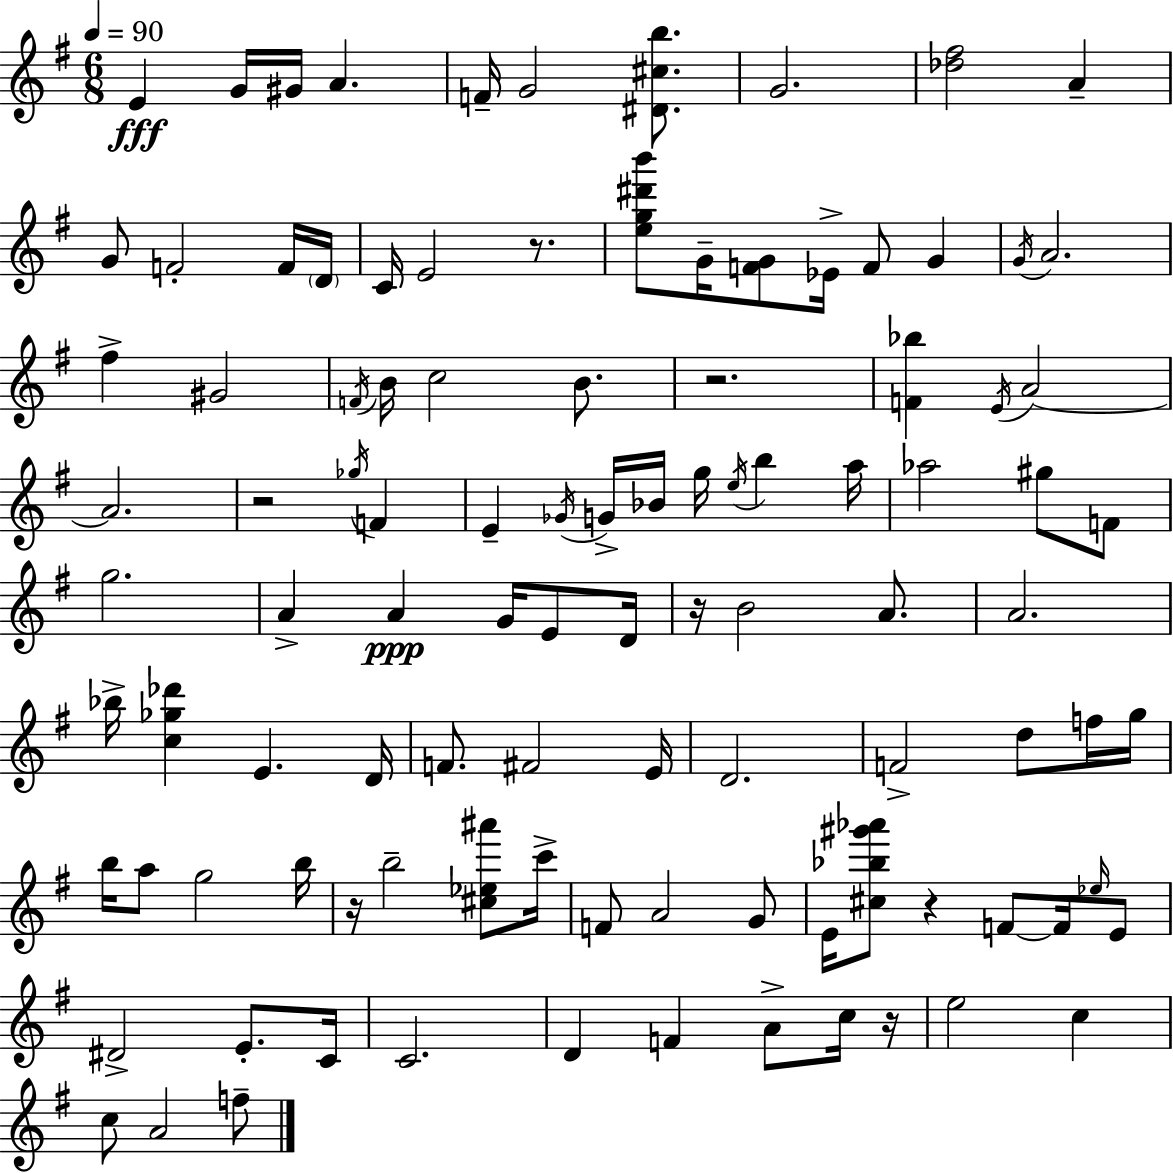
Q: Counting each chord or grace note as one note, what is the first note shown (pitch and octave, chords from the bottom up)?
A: E4